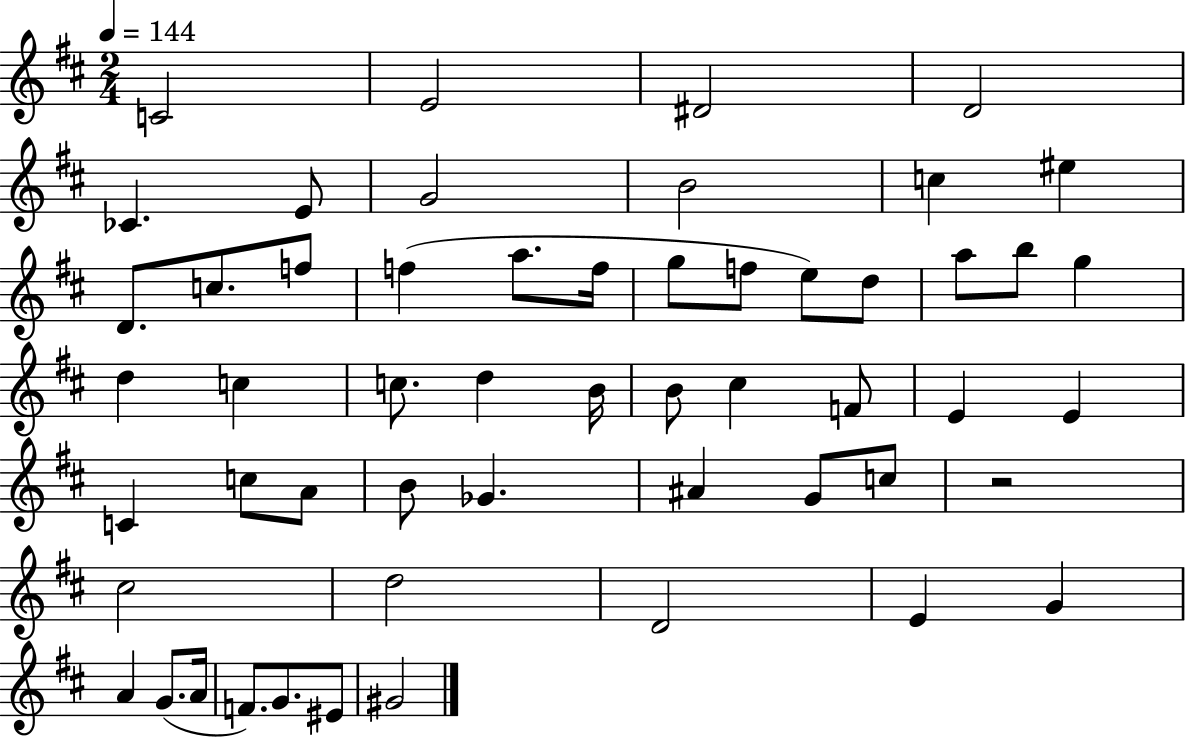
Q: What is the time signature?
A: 2/4